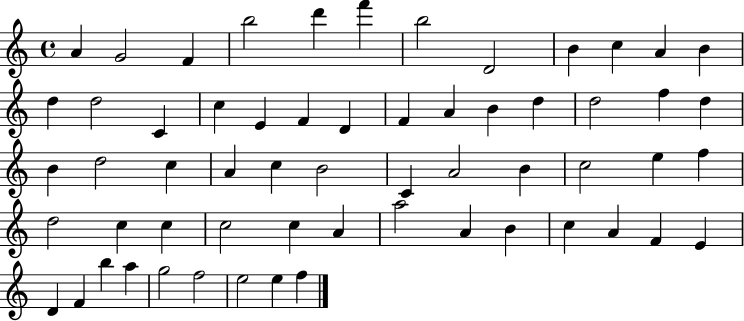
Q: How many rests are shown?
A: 0